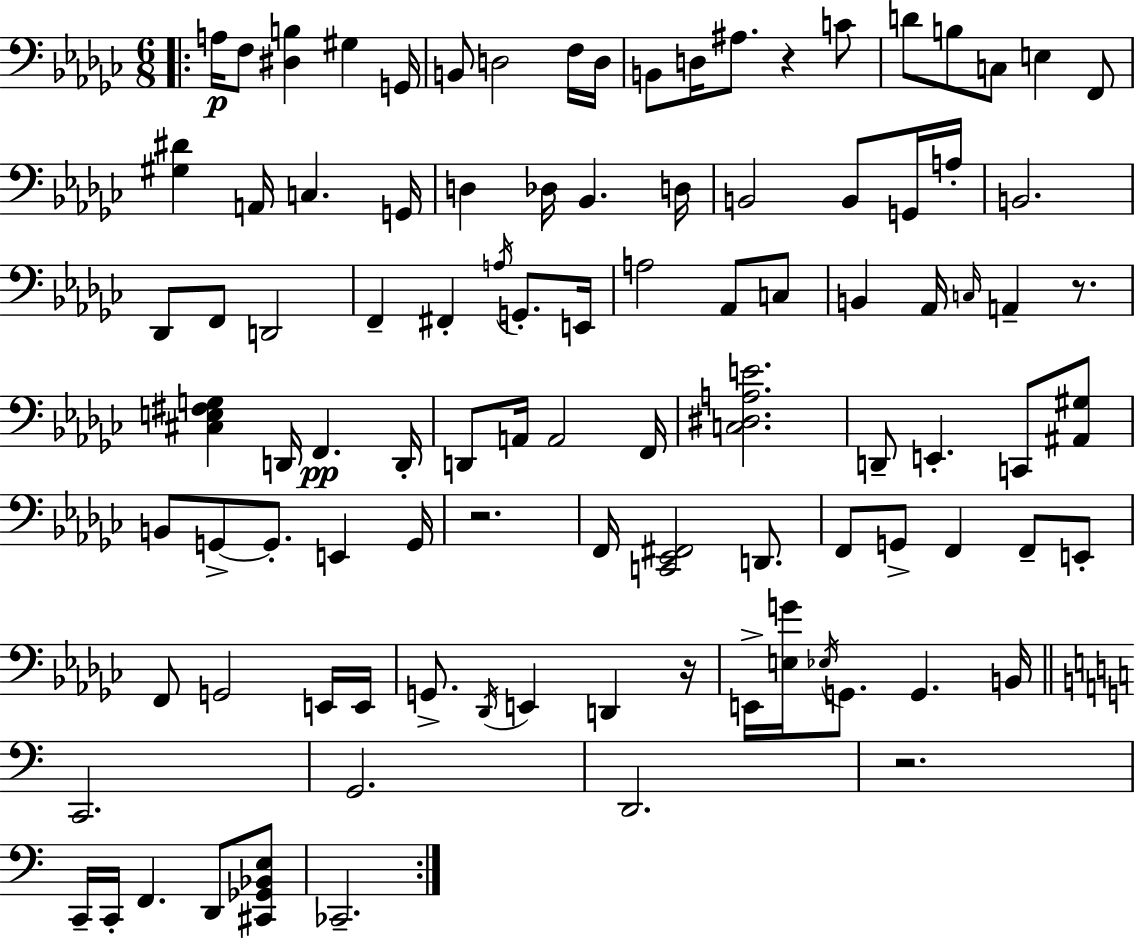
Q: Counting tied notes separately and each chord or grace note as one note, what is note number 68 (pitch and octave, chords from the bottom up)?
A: F2